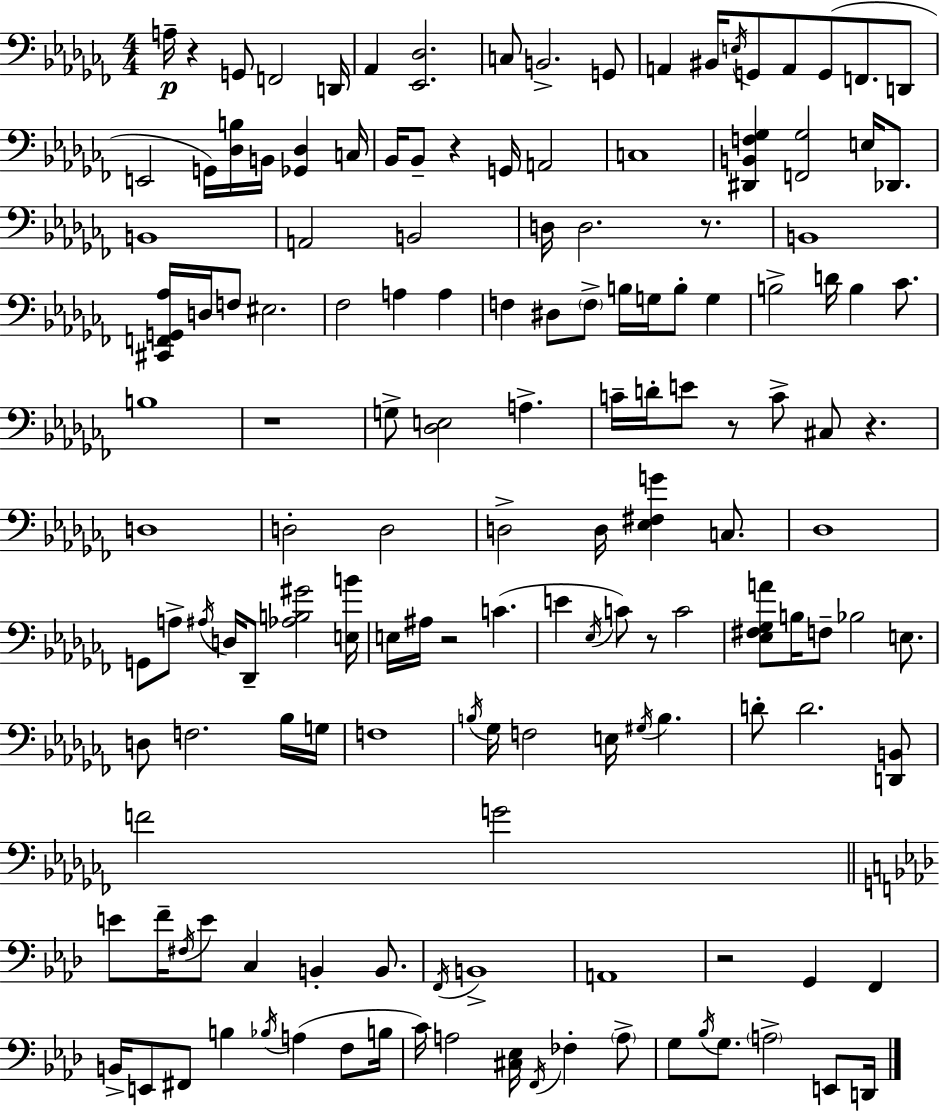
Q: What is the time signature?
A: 4/4